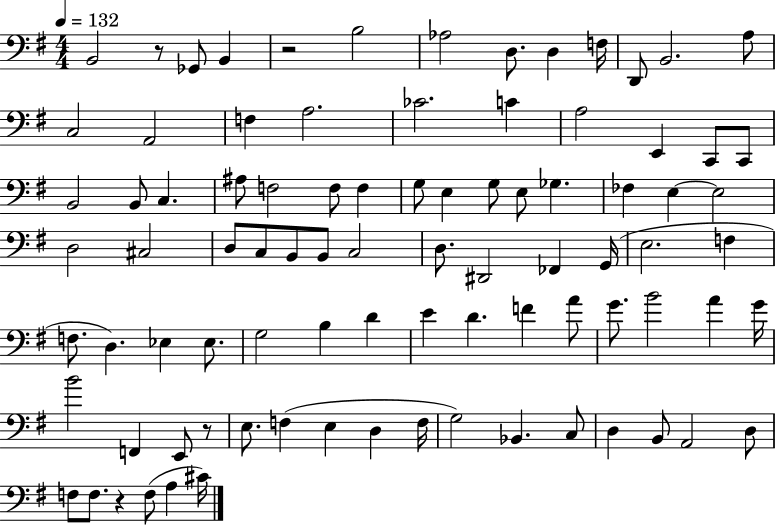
X:1
T:
M:4/4
L:1/8
Q:1/4=132
K:G clef=bass
B,,4 z _G,, B,,2 | z4 B,4 | _A,4 D,3/2 D,2 =F,/2 | D,, B,,6 A, |
C,4 A,,4 | =F,2 A,6 | _C6 =C2 | A,4 E,,2 C,, C,, |
B,,4 B,, C,3 | ^A, =F,4 =F, =F,2 | G, E,2 G, E, _G,3 | _F,2 E,2- E,4 |
D,4 ^C,4 | D, C, B,, B,, C,4 | D,3/2 ^D,,4 _F,,2 (G,,/2 | E,6 =F,2 |
=F,3/2 D,3) _E,2 _E,3/2 | G,4 B,2 D2 | E2 D3 =F2 A | G3/2 B4 A2 G/2 |
B4 =F,,2 E,, z | E,3/2 (=F,2 E,2 D,2 =F,/2 | G,4) _B,,3 C, | D,2 B,, A,,4 D, |
=F, =F,3/2 z2 (=F, A,2 ^C/2) |]